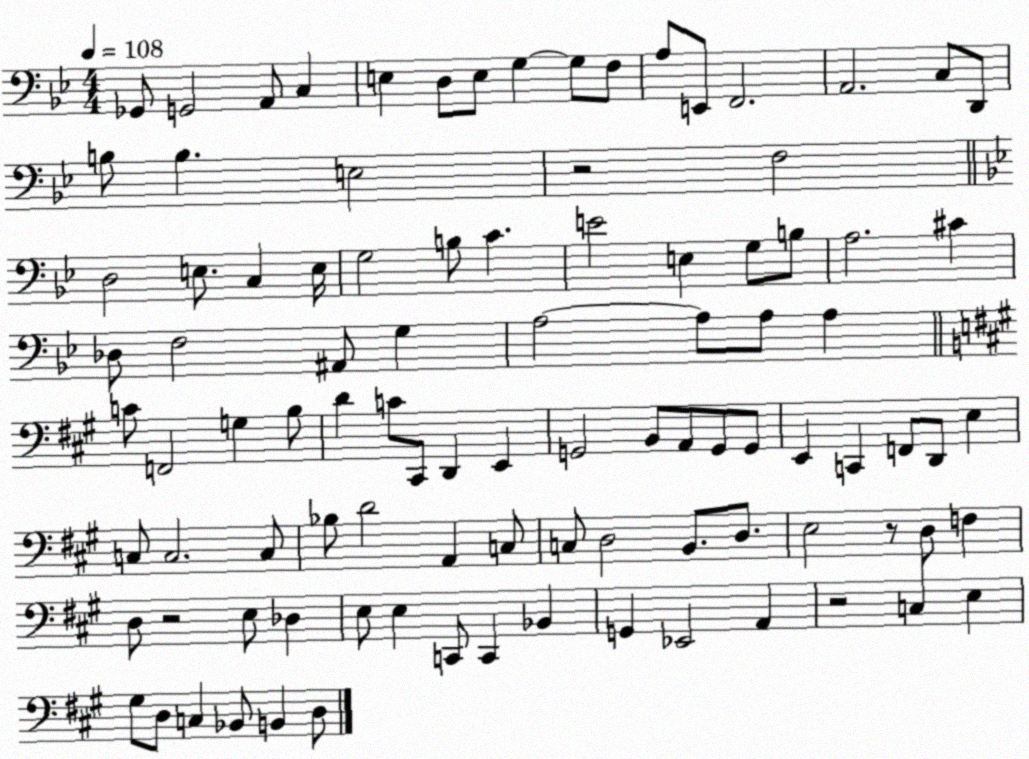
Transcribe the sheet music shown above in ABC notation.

X:1
T:
M:4/4
L:1/8
Q:1/4=108
K:Bb clef=bass
_G,, =G,,4 A,, C,2 | =E,2 D, =E, G,2- G, F, | A, =E,, F,,6 | A,,6 C, D,, |
=B, =B,3 =E,4 | z4 F,4 ||
K:Gm clef=bass
D,4 =E,3/2 C,2 =E,/2 | G,4 =B, C3 | =E4 =E,2 G, =B, | A,6 ^C2 |
_D, F,4 ^A,, G,2 | A,4- A, A, A,2 ||
K:A clef=bass
=C =F,,4 =G,2 B, | D2 =C ^C,, D,,2 E,,2 | =G,,4 B,, A,, =G,, =G,, | E,,2 =C,,2 =F,, D,, E,2 |
=C, =C,6 =C, | _B, D4 A,,2 =C, | =C, D,4 B,,3/2 D,3/2 | E,4 z D, =F,2 |
D, z4 E, _D,2 | E, E,2 =C,, =C,,2 _B,,2 | =G,,2 _E,,4 A,,2 | z4 =C,2 E,2 |
G, D, =C,2 _B,, =B,,2 D, |]